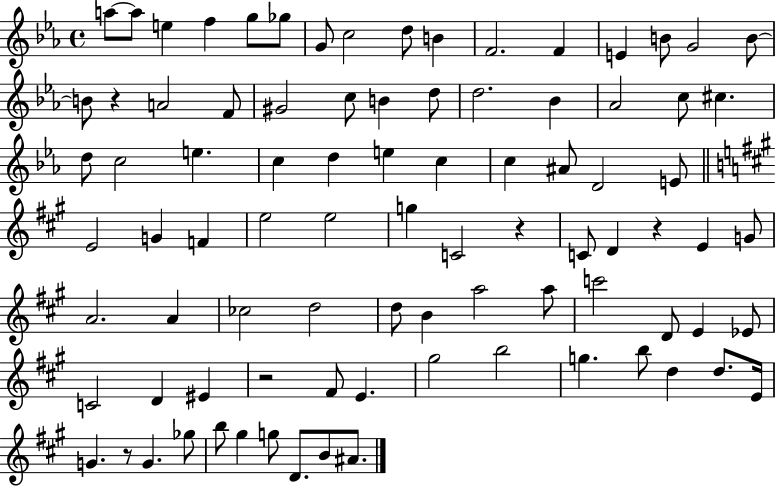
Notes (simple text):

A5/e A5/e E5/q F5/q G5/e Gb5/e G4/e C5/h D5/e B4/q F4/h. F4/q E4/q B4/e G4/h B4/e B4/e R/q A4/h F4/e G#4/h C5/e B4/q D5/e D5/h. Bb4/q Ab4/h C5/e C#5/q. D5/e C5/h E5/q. C5/q D5/q E5/q C5/q C5/q A#4/e D4/h E4/e E4/h G4/q F4/q E5/h E5/h G5/q C4/h R/q C4/e D4/q R/q E4/q G4/e A4/h. A4/q Cb5/h D5/h D5/e B4/q A5/h A5/e C6/h D4/e E4/q Eb4/e C4/h D4/q E#4/q R/h F#4/e E4/q. G#5/h B5/h G5/q. B5/e D5/q D5/e. E4/s G4/q. R/e G4/q. Gb5/e B5/e G#5/q G5/e D4/e. B4/e A#4/e.